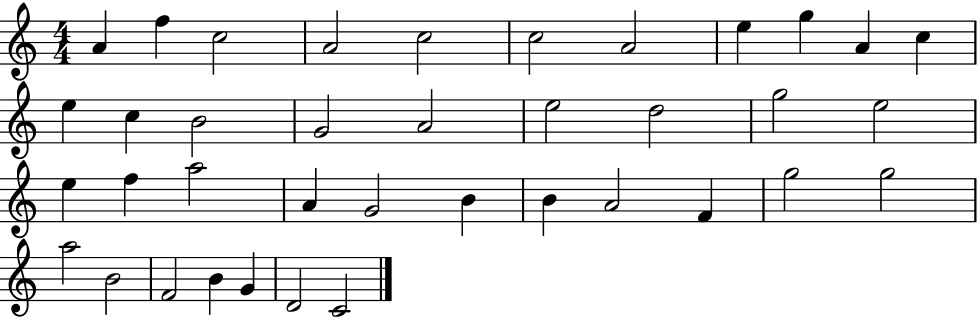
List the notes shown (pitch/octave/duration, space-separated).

A4/q F5/q C5/h A4/h C5/h C5/h A4/h E5/q G5/q A4/q C5/q E5/q C5/q B4/h G4/h A4/h E5/h D5/h G5/h E5/h E5/q F5/q A5/h A4/q G4/h B4/q B4/q A4/h F4/q G5/h G5/h A5/h B4/h F4/h B4/q G4/q D4/h C4/h